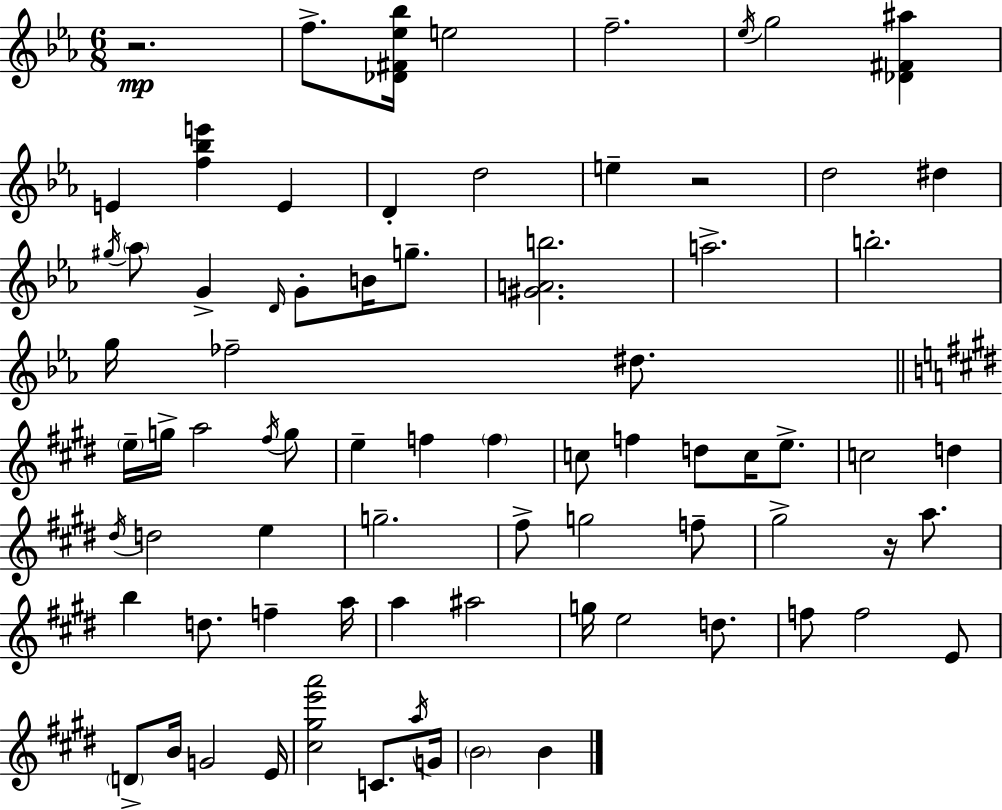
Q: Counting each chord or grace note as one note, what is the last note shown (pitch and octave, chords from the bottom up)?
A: B4